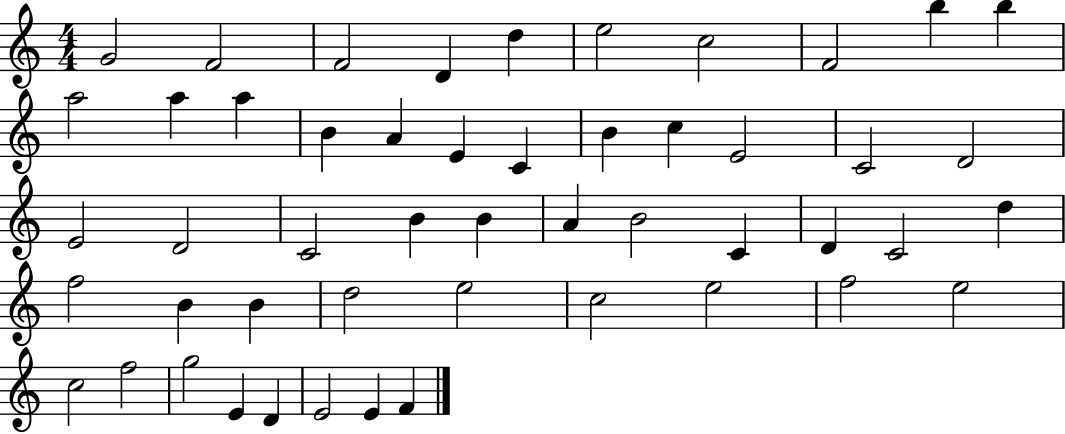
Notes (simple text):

G4/h F4/h F4/h D4/q D5/q E5/h C5/h F4/h B5/q B5/q A5/h A5/q A5/q B4/q A4/q E4/q C4/q B4/q C5/q E4/h C4/h D4/h E4/h D4/h C4/h B4/q B4/q A4/q B4/h C4/q D4/q C4/h D5/q F5/h B4/q B4/q D5/h E5/h C5/h E5/h F5/h E5/h C5/h F5/h G5/h E4/q D4/q E4/h E4/q F4/q